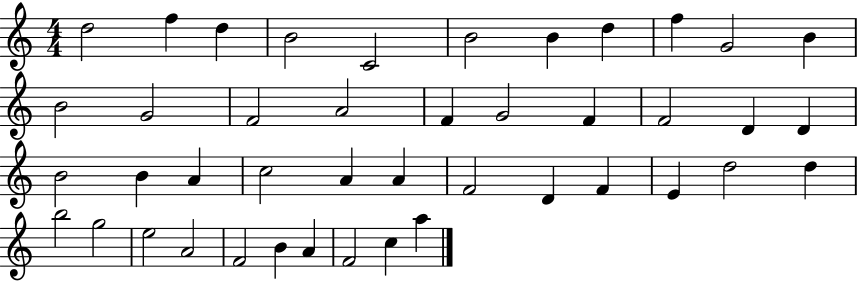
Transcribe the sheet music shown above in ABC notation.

X:1
T:
M:4/4
L:1/8
K:C
d4 f2 d2 | B4 C4 | B4 B2 d2 | f2 G4 B2 |
B4 G4 | F4 A4 | F2 G4 F2 | F4 D2 D2 |
B4 B2 A2 | c4 A2 A2 | F4 D2 F2 | E2 d4 d2 |
b4 g4 | e4 A4 | F4 B2 A2 | F4 c2 a2 |]